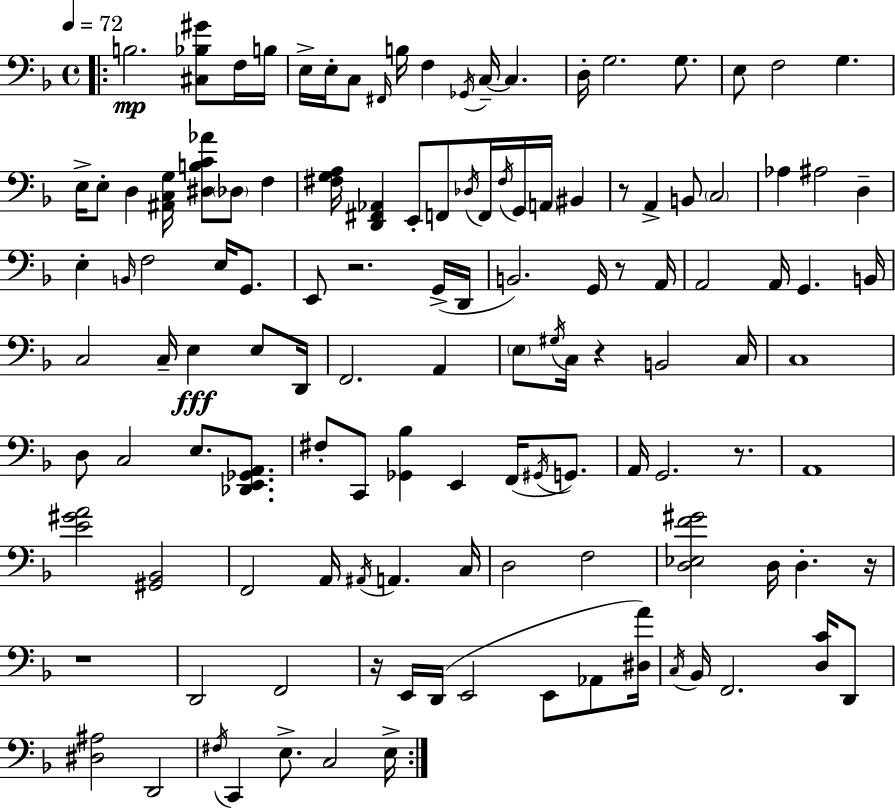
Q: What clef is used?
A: bass